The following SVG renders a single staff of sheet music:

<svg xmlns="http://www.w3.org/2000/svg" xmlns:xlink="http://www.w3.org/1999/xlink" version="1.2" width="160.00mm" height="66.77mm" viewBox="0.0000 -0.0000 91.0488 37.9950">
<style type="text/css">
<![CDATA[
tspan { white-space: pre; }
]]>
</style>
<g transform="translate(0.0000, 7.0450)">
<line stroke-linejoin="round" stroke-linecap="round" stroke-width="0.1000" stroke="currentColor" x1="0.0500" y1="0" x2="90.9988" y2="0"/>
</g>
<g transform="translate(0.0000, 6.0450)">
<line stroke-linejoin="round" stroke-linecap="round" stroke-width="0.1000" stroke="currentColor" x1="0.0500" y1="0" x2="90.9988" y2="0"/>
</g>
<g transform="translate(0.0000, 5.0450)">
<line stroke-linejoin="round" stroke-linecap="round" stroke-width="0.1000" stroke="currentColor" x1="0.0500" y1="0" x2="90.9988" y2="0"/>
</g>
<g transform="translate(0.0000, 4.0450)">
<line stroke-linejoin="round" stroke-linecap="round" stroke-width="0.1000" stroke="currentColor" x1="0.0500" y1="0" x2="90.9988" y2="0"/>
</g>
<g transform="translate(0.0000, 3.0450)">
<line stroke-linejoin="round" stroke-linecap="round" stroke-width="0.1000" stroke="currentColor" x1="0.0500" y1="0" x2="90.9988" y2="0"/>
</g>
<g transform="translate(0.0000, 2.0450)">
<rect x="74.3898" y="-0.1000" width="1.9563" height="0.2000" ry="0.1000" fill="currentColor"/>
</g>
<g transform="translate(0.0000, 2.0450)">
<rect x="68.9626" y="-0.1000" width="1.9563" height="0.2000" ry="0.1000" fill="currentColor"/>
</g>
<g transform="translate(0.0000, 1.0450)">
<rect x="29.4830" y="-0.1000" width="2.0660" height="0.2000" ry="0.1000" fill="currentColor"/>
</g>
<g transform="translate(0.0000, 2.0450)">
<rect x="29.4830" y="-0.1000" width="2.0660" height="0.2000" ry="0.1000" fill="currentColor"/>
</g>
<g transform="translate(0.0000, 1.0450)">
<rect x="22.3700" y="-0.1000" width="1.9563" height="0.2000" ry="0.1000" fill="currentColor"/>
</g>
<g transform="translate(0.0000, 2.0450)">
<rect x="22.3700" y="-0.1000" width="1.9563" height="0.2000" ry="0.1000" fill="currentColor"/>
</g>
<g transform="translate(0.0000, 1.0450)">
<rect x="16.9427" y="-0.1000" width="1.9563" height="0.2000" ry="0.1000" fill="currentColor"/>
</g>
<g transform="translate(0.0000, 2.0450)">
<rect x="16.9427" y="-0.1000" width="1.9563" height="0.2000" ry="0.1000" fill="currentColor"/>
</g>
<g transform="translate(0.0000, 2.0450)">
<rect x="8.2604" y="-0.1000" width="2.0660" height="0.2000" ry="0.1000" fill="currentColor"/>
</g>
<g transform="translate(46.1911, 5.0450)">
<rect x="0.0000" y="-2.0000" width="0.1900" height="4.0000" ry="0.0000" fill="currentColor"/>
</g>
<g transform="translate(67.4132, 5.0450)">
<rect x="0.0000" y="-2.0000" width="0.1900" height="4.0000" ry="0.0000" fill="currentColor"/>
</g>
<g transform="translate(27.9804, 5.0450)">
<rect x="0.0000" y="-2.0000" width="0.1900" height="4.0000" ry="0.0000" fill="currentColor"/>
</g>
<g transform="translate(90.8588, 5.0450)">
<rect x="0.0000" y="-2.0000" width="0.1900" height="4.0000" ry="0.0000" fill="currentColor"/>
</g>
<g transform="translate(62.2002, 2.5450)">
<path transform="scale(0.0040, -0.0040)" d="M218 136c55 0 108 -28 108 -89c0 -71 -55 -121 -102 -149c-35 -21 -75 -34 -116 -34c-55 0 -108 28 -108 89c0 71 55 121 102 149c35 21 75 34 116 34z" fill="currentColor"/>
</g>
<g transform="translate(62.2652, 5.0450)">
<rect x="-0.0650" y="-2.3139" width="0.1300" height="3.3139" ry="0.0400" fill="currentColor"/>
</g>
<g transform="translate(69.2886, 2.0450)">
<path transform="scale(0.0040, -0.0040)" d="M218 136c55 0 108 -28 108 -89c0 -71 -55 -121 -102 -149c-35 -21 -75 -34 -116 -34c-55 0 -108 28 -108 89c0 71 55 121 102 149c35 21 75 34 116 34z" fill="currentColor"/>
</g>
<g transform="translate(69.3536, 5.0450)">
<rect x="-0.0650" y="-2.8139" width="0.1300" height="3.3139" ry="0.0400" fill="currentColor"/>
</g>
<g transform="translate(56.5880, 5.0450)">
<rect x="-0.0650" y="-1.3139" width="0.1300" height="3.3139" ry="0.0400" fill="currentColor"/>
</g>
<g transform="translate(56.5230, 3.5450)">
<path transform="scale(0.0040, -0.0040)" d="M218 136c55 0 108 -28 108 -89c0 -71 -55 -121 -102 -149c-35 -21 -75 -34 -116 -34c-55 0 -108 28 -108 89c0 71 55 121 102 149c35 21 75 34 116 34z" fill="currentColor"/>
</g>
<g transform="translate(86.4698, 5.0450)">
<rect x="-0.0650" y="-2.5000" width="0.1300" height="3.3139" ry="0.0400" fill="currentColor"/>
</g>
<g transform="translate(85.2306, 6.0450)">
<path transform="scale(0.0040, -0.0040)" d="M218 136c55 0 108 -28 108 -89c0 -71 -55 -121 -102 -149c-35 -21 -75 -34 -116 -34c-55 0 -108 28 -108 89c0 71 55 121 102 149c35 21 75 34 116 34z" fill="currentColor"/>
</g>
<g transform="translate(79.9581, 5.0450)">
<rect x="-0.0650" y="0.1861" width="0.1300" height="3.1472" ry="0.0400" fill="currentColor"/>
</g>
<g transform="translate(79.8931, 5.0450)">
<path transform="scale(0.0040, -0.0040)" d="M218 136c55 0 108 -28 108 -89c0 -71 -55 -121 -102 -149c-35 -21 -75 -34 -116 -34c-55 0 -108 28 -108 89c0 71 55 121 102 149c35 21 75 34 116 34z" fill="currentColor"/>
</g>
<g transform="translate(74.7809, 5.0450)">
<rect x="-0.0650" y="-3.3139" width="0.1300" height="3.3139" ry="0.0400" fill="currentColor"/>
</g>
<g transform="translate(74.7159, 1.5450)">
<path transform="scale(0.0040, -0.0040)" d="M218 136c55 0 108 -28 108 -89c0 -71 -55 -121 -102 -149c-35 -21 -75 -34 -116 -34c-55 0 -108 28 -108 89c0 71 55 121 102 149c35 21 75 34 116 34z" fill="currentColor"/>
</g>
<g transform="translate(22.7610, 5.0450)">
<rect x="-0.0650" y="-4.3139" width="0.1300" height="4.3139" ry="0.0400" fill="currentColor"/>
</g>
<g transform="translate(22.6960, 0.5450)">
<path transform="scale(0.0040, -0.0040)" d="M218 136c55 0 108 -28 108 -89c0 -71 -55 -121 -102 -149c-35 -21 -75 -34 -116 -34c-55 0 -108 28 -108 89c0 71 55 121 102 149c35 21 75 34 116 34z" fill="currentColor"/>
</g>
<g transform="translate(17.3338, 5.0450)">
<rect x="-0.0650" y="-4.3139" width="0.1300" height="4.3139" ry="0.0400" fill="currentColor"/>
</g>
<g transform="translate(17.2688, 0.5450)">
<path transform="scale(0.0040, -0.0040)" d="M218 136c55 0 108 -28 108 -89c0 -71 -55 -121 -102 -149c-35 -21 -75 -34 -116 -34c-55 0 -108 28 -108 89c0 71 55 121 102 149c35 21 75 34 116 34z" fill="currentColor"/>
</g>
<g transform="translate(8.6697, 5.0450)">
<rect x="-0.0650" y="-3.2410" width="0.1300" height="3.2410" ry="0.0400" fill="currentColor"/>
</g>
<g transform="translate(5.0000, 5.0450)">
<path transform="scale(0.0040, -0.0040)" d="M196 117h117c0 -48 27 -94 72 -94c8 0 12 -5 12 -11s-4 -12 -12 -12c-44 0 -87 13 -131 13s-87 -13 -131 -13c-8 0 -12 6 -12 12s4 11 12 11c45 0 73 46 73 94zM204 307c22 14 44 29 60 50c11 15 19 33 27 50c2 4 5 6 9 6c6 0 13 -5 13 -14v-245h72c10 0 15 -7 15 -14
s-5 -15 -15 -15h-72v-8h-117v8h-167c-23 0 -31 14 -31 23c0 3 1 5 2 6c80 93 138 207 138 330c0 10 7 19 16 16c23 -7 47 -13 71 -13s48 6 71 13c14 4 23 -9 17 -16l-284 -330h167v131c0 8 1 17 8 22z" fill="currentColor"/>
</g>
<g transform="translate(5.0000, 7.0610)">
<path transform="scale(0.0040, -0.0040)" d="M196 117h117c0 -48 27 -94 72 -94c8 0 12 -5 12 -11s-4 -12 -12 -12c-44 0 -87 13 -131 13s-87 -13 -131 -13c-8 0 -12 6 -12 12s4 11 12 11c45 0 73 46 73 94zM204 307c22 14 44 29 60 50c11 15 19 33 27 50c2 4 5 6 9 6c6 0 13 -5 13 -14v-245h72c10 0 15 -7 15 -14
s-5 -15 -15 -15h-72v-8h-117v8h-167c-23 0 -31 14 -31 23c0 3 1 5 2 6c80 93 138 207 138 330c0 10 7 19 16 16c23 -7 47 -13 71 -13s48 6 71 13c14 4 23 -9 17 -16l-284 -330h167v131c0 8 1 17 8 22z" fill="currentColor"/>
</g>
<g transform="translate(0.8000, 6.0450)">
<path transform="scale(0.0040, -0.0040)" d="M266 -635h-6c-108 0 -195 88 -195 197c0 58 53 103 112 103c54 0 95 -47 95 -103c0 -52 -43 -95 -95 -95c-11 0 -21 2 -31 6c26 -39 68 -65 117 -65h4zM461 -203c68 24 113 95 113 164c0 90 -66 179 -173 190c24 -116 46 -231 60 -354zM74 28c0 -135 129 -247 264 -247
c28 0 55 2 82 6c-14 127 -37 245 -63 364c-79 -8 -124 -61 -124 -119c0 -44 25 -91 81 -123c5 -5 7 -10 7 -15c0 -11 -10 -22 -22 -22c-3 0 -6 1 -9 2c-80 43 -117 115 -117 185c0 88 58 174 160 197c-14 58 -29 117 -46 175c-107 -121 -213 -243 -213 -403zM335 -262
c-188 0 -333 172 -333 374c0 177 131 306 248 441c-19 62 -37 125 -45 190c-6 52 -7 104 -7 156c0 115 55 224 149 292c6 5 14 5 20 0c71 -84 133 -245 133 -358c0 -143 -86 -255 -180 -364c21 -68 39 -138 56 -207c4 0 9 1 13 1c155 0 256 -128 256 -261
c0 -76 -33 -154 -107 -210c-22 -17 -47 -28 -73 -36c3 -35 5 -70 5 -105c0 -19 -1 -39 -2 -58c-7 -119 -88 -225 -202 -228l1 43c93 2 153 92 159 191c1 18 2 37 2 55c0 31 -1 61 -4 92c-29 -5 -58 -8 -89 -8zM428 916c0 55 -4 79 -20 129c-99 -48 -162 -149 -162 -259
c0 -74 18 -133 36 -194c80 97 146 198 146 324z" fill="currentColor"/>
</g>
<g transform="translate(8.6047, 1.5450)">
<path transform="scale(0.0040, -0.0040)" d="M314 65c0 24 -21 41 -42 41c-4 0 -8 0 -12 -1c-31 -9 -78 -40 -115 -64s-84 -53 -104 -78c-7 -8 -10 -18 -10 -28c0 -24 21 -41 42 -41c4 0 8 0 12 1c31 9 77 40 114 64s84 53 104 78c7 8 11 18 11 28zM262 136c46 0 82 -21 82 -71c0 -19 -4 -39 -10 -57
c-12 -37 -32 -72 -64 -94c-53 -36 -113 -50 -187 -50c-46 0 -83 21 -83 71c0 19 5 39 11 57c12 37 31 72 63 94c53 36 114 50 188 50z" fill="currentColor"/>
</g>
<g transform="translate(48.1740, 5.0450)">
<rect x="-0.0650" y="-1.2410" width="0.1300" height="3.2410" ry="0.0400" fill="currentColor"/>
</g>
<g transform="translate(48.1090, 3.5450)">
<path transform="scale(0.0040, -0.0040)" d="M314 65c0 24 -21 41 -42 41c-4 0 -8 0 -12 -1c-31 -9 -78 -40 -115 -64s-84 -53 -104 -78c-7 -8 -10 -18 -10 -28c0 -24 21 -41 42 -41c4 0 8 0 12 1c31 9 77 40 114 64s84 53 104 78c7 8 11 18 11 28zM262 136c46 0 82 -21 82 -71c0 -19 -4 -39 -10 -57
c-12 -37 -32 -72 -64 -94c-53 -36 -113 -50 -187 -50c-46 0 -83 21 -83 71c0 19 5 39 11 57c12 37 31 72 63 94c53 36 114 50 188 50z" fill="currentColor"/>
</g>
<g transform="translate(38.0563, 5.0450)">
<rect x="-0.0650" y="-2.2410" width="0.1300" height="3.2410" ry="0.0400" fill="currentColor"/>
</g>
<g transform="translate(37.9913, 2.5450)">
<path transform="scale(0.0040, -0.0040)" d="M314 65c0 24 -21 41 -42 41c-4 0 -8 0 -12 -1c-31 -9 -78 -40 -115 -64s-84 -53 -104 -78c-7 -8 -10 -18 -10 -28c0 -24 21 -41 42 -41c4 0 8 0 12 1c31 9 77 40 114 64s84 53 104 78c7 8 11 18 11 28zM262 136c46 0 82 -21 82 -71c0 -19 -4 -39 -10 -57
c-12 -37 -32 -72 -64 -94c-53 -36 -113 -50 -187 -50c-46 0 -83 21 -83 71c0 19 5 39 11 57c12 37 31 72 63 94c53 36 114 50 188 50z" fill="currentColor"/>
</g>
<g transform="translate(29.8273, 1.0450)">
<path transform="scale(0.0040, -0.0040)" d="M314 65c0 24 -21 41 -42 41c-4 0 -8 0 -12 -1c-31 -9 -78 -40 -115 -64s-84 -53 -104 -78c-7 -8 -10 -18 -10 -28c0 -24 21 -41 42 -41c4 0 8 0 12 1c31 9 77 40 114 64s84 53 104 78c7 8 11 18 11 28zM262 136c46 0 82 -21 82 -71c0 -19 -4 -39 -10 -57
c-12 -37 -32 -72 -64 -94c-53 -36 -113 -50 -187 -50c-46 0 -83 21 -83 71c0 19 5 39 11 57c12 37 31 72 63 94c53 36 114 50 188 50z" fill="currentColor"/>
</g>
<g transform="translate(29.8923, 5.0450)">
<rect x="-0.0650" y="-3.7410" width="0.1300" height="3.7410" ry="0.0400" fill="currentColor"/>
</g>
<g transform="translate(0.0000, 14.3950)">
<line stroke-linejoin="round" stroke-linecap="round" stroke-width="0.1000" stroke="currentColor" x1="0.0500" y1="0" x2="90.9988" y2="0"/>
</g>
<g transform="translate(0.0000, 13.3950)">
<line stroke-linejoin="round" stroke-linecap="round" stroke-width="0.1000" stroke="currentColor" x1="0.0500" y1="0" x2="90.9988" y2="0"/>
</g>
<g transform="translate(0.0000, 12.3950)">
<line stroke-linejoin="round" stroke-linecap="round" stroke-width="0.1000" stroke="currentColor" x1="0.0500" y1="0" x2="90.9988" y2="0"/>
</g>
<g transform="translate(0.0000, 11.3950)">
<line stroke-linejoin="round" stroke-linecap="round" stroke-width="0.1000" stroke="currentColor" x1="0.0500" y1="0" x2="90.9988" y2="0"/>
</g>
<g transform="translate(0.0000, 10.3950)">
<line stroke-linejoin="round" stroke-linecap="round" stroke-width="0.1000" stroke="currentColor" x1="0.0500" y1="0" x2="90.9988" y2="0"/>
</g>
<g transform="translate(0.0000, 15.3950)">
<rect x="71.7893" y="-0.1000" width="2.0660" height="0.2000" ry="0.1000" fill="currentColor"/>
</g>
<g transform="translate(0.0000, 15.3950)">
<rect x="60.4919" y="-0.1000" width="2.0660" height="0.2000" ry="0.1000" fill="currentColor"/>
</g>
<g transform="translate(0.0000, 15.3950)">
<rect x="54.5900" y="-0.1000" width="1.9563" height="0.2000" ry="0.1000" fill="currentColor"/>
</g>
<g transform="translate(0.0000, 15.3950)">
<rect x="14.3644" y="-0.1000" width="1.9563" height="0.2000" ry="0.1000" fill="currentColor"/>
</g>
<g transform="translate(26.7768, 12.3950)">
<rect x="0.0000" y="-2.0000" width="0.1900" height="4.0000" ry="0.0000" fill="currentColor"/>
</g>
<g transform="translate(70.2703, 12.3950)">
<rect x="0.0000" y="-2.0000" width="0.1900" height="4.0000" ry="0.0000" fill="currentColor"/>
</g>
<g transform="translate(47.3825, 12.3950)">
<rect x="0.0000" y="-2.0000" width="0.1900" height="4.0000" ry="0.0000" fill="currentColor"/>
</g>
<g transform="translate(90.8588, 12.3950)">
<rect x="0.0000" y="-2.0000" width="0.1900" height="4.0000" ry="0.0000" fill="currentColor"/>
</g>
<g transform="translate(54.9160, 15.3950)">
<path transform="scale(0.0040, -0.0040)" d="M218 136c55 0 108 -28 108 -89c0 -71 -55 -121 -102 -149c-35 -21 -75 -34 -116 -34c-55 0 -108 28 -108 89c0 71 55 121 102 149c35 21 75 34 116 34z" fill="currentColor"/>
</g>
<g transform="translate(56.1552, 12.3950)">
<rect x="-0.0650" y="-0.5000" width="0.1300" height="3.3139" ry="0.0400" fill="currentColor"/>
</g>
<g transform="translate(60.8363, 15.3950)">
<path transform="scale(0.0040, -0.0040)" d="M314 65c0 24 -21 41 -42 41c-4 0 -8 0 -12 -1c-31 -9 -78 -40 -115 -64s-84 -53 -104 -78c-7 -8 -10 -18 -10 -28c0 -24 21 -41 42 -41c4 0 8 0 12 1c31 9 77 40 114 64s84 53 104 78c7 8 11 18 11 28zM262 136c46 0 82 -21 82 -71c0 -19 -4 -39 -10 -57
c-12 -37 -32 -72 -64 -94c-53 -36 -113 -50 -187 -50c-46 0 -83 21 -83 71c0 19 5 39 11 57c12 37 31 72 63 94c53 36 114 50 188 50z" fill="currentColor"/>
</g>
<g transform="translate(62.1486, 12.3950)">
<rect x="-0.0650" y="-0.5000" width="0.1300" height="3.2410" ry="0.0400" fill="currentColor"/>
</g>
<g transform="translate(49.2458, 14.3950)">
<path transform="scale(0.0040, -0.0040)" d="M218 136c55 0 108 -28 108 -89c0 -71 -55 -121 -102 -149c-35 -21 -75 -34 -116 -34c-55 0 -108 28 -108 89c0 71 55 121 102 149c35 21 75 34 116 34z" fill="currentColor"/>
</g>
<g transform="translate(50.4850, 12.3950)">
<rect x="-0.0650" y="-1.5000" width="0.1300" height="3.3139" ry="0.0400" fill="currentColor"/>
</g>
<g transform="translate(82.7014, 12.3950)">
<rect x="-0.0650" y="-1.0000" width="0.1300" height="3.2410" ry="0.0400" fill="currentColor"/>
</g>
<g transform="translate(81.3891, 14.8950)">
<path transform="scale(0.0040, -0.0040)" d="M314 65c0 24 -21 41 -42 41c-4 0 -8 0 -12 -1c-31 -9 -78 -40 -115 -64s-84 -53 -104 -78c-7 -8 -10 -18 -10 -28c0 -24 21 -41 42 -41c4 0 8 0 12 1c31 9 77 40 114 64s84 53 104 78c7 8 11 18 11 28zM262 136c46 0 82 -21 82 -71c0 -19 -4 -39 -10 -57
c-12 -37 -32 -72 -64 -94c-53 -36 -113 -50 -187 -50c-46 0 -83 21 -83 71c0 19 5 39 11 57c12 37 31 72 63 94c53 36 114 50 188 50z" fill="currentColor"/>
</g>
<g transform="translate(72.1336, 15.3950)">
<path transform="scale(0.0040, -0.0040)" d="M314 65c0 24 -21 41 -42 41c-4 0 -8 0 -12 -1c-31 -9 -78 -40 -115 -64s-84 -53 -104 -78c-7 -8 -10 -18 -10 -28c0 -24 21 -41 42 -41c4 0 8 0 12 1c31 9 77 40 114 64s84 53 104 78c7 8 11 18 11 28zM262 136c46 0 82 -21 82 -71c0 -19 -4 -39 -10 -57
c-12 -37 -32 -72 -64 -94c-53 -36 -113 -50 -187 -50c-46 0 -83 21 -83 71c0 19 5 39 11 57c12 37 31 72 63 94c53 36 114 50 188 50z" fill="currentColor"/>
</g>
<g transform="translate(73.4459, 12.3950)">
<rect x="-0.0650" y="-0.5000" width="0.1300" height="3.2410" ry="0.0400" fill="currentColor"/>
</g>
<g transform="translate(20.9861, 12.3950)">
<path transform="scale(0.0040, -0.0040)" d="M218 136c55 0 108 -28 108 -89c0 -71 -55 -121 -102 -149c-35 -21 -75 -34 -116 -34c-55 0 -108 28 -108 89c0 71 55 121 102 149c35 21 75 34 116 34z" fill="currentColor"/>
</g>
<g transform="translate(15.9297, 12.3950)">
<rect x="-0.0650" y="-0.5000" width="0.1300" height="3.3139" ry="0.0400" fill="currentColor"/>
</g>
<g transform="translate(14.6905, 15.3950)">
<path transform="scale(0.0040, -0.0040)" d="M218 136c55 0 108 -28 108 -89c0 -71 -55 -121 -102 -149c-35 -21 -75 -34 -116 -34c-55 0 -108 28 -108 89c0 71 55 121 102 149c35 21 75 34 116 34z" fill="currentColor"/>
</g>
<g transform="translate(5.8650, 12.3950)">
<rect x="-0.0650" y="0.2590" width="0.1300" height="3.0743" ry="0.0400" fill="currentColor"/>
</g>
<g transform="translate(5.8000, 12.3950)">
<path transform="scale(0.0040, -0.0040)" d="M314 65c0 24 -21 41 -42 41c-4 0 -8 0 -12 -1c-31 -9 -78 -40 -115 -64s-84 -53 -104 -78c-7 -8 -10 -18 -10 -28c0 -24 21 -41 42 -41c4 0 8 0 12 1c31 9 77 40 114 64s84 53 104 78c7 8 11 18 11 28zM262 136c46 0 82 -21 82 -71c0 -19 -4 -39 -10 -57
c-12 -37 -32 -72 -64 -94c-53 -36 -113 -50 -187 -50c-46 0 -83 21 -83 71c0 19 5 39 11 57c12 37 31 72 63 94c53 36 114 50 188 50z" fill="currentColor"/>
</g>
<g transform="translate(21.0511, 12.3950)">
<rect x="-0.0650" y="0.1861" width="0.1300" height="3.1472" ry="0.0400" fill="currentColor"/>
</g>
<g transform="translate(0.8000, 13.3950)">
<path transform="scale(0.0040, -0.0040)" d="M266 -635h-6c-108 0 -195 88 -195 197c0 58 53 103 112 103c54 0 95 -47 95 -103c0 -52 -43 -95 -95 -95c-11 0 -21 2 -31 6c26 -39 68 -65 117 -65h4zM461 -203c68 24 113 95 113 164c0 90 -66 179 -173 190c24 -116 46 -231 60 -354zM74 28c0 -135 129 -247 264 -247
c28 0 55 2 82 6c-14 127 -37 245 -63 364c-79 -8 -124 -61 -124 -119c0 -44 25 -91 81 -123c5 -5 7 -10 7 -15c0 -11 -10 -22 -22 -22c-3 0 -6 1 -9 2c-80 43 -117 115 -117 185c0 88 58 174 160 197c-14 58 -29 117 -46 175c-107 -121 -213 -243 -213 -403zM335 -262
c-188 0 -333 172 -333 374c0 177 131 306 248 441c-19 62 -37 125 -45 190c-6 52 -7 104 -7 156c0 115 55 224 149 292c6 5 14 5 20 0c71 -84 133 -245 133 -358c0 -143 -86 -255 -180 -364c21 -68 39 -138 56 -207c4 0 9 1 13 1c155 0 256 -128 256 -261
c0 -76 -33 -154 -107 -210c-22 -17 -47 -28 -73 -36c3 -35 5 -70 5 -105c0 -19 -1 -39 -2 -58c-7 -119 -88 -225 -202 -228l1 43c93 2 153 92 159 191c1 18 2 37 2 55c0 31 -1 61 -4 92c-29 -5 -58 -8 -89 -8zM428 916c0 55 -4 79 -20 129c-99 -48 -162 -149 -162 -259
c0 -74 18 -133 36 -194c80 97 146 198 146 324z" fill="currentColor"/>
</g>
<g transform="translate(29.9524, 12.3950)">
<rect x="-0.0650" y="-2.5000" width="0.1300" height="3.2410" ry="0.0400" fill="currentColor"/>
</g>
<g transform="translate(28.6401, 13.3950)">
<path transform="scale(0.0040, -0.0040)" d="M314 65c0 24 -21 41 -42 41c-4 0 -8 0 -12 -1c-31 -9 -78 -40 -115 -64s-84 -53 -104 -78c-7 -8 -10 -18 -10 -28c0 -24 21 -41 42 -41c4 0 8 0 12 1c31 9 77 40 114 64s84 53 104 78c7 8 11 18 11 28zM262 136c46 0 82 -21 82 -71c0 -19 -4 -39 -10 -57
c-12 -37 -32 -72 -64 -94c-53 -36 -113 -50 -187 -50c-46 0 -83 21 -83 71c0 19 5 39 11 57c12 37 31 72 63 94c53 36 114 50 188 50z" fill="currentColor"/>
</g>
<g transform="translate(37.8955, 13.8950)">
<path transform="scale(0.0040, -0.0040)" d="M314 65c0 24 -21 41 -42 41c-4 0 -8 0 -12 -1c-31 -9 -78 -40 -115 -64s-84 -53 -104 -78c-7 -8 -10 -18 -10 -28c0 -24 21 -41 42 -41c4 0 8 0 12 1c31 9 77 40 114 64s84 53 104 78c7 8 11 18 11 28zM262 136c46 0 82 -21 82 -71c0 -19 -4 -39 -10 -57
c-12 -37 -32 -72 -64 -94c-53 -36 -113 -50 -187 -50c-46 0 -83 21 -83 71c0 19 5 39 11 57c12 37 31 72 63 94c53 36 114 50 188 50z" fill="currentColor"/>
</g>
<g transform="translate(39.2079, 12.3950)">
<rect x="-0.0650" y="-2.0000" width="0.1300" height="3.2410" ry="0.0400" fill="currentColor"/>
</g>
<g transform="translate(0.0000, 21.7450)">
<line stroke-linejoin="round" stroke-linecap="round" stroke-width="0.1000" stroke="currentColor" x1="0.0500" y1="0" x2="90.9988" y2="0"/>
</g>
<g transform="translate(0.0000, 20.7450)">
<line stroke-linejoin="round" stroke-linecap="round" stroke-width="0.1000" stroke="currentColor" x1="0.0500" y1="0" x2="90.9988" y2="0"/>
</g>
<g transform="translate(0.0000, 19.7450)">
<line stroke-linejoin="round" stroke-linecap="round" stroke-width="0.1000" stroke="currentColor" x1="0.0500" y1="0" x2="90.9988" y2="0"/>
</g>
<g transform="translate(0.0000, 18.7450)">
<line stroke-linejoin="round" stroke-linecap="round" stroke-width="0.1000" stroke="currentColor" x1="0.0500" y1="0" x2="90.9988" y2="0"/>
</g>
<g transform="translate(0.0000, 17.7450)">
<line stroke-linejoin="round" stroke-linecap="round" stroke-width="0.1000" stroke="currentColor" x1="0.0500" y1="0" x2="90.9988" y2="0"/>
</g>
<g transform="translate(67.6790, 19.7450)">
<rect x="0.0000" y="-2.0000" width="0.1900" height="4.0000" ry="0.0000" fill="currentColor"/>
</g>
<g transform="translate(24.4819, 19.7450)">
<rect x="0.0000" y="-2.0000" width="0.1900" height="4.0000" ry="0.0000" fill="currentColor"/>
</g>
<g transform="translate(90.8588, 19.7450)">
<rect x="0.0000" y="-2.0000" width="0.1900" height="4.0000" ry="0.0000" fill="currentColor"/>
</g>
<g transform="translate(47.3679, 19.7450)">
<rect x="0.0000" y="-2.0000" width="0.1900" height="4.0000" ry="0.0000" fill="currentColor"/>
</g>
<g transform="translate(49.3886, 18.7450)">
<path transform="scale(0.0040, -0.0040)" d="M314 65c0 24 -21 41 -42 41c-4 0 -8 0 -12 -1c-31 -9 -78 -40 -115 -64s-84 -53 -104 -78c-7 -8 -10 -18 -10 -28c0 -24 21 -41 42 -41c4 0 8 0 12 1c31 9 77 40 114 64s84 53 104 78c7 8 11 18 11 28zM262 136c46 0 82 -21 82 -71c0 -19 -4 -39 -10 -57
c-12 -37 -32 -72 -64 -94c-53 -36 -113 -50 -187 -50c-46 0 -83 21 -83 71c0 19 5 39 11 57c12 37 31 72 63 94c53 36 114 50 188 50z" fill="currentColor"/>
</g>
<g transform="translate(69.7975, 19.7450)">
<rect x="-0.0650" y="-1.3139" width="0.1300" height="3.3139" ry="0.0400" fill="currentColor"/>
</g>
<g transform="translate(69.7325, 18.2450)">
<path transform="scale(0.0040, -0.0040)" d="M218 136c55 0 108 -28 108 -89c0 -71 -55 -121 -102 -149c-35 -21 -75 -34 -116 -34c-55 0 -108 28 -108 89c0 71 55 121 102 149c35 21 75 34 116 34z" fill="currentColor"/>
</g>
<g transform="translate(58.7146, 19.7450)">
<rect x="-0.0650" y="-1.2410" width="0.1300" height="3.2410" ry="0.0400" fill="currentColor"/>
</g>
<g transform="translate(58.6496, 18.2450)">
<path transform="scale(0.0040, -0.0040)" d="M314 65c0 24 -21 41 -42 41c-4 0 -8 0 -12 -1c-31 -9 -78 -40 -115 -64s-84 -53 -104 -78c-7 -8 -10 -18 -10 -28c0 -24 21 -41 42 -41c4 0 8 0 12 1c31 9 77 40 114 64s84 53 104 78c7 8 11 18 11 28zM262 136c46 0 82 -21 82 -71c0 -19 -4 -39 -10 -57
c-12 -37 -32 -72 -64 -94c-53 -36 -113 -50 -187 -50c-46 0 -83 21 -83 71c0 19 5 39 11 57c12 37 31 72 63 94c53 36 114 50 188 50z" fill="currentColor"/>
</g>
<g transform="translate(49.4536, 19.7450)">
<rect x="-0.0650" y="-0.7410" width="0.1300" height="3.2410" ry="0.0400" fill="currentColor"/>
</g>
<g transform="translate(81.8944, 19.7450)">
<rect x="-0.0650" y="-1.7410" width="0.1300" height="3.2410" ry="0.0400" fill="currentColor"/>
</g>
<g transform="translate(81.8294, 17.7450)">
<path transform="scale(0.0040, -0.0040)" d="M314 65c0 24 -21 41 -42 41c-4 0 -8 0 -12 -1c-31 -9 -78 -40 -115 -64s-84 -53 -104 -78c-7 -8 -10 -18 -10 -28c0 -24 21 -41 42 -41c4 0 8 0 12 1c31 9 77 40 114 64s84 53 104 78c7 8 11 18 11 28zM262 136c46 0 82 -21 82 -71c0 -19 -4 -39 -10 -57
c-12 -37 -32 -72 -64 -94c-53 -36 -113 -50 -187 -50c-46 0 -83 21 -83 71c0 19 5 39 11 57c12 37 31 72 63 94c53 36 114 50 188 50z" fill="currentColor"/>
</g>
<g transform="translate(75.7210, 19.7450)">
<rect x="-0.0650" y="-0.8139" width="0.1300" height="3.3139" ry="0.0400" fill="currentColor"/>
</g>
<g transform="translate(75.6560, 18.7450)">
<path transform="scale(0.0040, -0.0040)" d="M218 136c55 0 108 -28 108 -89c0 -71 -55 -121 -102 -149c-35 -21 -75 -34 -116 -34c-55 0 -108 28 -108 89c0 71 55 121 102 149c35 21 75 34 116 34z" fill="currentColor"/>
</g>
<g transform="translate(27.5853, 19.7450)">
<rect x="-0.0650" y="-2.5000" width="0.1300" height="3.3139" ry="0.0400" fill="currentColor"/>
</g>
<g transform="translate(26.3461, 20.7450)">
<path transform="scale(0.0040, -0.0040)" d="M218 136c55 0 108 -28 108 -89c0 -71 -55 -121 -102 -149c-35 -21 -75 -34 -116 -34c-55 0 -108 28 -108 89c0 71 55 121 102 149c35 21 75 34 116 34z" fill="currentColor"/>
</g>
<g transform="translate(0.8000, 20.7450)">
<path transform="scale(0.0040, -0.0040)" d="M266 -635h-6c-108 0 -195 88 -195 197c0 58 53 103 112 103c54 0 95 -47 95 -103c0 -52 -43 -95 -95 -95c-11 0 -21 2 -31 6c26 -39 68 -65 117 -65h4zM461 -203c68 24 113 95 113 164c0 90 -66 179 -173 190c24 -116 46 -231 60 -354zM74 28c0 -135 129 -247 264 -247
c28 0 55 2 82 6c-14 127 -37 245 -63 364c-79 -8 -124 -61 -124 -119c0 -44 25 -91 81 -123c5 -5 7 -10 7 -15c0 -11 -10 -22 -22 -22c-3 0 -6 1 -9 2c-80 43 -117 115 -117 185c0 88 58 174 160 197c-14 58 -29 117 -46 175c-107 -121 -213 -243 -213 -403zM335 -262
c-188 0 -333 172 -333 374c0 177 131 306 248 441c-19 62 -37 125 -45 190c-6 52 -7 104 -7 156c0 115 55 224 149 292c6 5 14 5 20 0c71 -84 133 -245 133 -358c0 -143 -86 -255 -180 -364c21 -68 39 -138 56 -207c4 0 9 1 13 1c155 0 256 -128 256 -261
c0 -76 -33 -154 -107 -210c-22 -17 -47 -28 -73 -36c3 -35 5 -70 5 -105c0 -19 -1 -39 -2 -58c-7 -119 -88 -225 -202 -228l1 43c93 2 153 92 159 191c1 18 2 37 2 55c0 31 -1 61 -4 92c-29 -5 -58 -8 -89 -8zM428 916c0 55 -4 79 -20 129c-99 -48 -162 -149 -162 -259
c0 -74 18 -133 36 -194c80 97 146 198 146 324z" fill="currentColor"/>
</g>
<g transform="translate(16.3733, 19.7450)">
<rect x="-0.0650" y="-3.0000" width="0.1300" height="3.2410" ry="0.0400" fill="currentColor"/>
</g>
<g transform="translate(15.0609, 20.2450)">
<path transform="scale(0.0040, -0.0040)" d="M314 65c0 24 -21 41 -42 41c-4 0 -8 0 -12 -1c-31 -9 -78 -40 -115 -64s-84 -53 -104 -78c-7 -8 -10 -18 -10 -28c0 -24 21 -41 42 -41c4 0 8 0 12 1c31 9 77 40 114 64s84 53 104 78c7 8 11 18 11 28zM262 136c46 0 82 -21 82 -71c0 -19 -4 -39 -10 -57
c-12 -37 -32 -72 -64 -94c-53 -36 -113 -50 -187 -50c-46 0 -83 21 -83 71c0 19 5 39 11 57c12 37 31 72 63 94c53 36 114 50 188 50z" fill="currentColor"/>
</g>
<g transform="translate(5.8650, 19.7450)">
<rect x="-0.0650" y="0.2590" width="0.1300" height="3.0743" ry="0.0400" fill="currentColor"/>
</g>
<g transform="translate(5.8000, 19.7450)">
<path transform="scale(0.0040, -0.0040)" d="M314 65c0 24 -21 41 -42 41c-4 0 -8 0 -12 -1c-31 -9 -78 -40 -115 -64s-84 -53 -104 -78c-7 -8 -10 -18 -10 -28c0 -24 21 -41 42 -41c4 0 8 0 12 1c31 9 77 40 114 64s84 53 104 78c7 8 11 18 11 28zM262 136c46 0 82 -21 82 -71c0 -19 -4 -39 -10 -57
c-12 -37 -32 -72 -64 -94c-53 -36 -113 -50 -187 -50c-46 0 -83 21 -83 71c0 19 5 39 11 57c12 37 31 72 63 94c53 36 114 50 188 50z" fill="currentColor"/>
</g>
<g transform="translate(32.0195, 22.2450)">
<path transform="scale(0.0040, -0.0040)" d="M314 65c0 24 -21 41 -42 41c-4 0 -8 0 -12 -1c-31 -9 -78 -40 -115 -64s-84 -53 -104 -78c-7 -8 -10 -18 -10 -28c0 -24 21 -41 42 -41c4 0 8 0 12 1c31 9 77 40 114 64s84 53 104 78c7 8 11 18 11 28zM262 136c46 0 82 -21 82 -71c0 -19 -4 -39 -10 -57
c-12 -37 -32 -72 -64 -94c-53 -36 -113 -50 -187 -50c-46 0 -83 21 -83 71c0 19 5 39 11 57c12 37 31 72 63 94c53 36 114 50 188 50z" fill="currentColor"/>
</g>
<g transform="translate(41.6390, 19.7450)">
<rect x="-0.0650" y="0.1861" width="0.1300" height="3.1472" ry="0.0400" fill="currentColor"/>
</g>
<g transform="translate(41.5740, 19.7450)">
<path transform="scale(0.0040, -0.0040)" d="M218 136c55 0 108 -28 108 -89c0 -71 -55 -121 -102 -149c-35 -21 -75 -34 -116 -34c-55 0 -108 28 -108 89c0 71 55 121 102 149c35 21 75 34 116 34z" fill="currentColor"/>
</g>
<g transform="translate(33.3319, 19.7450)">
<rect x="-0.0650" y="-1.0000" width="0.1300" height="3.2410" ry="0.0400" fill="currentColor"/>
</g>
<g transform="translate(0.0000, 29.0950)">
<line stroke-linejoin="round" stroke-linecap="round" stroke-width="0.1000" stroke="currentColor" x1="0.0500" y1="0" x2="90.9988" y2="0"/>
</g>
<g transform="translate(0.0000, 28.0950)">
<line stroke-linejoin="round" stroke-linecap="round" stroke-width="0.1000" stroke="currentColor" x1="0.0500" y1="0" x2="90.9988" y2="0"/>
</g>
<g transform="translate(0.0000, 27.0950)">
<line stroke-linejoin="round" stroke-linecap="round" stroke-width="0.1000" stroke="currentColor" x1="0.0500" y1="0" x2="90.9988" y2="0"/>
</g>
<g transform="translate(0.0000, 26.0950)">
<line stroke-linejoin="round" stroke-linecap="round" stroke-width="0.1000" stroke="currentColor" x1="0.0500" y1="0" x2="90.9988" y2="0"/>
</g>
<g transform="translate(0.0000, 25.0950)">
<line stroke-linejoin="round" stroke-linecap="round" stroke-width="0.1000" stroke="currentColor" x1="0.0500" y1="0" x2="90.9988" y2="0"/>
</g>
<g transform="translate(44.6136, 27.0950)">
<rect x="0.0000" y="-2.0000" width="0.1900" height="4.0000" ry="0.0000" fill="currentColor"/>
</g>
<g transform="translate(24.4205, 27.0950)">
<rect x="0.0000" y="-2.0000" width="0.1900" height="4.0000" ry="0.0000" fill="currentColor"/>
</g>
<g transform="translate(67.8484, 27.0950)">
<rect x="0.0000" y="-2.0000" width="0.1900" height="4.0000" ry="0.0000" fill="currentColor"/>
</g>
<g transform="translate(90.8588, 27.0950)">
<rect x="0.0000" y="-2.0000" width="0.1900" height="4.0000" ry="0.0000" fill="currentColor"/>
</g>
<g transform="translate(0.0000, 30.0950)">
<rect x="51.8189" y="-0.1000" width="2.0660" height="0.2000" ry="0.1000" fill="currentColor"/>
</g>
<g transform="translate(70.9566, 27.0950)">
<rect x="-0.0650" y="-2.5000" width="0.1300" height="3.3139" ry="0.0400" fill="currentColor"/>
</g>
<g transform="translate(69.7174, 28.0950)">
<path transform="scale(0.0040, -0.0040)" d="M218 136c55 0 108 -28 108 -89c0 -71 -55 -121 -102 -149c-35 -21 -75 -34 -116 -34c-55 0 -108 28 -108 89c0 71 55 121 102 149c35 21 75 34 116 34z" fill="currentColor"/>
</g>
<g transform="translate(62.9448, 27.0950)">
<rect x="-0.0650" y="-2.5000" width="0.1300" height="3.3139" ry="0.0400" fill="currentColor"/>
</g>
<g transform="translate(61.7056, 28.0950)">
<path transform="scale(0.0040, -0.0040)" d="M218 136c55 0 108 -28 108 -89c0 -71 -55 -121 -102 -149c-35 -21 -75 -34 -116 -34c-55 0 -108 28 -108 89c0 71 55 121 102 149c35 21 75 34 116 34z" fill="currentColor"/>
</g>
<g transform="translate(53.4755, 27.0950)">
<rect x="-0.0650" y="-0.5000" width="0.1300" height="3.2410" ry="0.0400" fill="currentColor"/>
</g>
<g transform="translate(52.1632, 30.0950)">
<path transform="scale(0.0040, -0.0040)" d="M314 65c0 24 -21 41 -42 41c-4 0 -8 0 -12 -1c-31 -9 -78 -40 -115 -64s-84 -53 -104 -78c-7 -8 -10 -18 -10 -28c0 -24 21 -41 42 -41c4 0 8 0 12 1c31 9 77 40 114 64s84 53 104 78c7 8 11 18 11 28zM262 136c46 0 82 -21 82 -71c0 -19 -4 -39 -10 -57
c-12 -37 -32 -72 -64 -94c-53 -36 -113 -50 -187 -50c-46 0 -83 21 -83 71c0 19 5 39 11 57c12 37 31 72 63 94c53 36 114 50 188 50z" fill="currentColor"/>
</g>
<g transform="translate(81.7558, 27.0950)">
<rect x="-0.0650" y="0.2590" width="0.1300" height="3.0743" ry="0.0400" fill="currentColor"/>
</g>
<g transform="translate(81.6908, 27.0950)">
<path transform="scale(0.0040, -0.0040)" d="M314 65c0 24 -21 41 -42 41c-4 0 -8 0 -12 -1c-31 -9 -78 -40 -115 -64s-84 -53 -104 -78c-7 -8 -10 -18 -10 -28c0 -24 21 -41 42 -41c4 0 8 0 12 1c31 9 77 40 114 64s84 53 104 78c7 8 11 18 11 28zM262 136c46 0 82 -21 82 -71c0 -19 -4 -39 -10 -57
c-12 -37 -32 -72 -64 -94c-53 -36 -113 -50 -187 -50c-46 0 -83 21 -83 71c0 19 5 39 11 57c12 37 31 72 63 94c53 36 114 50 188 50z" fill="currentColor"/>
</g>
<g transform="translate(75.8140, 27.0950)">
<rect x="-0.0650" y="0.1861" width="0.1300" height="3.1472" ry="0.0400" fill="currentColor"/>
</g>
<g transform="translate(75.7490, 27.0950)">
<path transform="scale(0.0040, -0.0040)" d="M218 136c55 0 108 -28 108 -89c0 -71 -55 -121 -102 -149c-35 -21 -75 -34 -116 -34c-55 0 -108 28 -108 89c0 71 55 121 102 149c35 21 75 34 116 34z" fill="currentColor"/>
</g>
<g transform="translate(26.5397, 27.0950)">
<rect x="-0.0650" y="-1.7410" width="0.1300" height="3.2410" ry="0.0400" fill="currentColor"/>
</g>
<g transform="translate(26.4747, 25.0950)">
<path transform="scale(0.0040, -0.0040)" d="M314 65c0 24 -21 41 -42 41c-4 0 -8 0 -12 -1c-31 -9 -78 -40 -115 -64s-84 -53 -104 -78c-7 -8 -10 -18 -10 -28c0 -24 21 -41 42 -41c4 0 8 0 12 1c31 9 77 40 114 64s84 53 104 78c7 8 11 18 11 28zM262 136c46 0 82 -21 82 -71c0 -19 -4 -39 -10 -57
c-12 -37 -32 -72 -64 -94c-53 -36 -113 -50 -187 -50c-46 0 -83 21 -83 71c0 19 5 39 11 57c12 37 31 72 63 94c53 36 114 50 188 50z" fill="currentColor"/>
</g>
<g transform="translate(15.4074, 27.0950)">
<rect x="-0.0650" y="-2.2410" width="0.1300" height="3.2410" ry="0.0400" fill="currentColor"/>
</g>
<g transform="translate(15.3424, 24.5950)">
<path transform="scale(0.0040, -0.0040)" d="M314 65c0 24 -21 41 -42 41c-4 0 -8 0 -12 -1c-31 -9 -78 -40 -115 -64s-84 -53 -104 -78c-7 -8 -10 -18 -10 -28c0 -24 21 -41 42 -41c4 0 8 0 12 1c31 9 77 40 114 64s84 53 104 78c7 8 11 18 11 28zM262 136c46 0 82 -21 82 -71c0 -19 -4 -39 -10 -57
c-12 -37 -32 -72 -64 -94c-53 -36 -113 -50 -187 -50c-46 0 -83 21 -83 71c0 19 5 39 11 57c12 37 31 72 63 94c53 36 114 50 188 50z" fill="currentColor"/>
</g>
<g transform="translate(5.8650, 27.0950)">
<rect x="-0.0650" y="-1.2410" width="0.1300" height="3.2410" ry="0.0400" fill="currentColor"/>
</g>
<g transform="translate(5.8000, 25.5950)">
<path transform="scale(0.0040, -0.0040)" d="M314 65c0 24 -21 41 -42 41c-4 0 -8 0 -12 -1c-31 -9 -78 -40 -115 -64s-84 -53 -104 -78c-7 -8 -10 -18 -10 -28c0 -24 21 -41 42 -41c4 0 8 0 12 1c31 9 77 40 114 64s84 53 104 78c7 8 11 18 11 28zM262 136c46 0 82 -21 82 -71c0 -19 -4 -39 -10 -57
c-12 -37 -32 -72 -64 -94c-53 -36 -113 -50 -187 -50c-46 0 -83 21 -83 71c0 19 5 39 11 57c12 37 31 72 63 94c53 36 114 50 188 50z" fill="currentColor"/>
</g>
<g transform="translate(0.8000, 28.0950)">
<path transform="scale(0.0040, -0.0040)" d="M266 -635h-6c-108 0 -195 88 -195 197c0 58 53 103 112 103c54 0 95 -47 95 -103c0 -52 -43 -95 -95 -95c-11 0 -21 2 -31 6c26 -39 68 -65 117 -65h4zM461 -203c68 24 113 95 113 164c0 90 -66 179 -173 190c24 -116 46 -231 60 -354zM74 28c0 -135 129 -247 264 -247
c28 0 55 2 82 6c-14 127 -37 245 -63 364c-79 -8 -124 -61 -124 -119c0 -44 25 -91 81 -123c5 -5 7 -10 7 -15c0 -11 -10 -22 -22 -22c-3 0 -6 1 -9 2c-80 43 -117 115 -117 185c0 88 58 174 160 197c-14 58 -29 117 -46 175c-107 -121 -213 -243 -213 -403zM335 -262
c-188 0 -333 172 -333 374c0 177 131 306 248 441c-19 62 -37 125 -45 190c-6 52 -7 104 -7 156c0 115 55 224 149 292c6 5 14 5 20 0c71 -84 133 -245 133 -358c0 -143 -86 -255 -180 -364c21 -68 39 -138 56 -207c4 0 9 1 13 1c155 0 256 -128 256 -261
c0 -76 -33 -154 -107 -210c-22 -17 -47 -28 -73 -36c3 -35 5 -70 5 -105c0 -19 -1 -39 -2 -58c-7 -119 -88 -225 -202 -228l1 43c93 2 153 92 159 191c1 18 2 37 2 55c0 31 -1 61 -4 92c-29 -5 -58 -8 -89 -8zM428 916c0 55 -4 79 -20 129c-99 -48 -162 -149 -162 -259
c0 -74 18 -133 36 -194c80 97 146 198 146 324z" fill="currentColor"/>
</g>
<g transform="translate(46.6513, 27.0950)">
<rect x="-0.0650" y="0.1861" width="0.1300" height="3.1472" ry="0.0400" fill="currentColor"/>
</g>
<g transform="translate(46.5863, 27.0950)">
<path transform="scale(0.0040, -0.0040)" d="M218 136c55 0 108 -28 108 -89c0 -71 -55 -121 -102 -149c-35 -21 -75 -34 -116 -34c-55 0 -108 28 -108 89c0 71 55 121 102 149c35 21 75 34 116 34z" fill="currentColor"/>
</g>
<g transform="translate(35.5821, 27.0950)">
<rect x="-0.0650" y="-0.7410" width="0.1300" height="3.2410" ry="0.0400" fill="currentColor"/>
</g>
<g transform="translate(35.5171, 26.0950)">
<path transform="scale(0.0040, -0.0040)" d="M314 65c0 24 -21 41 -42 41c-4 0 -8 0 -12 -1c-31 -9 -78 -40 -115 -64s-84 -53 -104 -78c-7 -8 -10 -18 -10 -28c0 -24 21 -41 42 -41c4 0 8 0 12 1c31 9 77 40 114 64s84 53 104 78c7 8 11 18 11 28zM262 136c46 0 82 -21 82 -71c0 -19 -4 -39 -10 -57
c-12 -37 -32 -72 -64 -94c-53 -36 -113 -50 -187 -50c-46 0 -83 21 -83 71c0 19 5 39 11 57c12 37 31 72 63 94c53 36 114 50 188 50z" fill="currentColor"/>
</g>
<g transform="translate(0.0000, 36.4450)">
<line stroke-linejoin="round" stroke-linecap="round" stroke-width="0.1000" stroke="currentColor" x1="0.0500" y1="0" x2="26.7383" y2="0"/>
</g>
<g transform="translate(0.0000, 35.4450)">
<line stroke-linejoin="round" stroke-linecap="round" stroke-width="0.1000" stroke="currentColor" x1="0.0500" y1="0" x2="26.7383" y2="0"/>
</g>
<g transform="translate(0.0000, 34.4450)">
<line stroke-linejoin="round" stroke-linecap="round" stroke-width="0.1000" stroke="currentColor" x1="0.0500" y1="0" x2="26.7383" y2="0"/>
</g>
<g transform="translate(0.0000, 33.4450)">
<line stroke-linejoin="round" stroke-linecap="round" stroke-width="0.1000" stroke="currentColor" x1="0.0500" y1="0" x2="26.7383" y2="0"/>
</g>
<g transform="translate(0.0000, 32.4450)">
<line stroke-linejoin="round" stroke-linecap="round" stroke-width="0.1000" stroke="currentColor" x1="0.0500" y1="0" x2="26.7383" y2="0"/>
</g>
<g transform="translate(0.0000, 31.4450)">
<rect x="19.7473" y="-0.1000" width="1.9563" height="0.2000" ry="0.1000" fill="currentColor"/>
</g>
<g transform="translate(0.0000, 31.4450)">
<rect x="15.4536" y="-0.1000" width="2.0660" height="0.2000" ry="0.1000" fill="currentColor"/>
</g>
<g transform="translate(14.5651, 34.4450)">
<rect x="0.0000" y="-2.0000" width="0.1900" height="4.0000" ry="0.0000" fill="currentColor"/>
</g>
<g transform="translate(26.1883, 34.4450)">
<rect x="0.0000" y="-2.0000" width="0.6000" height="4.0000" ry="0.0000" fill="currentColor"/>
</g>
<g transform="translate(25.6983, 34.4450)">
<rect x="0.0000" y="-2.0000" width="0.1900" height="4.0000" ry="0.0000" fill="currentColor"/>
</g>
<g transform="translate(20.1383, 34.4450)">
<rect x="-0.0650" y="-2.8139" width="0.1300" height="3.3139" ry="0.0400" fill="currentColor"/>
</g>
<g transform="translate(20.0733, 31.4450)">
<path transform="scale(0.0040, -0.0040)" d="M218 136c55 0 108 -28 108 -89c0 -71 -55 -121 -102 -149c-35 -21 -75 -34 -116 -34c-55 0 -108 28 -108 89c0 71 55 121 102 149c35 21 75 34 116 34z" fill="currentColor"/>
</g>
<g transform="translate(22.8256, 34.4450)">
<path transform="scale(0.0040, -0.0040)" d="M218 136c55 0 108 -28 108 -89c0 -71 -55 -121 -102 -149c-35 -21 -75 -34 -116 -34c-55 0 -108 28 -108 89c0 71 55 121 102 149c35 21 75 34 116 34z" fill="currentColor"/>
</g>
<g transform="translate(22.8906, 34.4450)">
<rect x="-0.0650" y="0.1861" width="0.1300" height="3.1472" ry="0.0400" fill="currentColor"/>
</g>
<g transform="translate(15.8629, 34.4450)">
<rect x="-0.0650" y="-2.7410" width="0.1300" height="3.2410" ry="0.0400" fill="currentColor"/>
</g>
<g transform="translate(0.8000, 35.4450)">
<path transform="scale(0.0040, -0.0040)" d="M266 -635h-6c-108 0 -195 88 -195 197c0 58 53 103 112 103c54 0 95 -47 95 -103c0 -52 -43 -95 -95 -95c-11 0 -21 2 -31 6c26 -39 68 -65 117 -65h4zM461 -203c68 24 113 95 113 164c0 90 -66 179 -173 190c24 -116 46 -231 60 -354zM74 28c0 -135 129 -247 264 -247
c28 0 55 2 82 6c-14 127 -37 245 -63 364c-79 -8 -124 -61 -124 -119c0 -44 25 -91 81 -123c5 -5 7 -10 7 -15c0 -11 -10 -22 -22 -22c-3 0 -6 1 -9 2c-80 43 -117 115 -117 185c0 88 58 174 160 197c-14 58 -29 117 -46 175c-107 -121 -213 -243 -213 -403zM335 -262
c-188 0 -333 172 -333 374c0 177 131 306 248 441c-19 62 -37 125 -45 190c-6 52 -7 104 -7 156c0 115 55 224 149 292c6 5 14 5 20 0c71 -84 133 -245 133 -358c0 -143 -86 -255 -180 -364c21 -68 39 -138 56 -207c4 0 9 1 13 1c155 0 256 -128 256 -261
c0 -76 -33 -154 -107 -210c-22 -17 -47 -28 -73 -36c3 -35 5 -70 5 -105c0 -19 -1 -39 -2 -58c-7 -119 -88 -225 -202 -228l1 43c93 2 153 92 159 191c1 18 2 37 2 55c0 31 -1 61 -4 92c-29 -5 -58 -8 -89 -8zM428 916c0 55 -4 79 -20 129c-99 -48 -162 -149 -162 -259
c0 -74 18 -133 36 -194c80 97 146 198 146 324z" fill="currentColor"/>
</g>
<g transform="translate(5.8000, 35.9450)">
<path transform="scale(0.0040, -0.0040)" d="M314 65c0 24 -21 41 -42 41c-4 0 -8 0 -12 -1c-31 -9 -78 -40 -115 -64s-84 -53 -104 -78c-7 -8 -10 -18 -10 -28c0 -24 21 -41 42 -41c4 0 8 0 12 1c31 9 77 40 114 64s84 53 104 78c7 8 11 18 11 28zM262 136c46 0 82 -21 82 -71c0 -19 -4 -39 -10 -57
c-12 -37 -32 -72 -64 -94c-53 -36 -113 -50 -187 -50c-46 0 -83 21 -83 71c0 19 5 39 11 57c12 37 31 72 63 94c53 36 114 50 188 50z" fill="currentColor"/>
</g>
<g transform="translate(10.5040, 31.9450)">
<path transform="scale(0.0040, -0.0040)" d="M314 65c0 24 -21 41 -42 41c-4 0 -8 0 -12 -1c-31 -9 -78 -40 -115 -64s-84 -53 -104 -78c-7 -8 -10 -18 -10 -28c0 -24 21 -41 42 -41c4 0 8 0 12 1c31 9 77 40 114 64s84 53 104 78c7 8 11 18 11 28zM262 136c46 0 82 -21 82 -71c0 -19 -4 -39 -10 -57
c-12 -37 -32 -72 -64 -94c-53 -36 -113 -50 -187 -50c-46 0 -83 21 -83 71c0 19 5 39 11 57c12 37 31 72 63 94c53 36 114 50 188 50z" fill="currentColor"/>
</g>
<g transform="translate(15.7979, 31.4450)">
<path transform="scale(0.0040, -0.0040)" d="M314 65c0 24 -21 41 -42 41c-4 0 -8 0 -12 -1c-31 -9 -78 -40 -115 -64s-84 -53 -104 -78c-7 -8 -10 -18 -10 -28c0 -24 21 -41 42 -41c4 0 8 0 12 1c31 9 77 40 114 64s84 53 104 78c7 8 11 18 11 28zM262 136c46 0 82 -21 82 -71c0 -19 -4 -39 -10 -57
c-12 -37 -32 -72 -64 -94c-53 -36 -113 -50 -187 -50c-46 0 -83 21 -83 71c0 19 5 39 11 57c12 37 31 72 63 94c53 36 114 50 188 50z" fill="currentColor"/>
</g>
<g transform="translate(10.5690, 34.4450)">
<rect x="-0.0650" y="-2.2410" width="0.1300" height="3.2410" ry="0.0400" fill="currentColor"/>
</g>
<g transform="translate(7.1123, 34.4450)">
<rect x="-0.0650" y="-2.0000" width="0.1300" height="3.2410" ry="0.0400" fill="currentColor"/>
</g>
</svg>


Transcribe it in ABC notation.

X:1
T:
M:4/4
L:1/8
K:C
b4 d'2 d'2 | c'4 g4 | e4 e2 g2 | a2 b2 B2 G2 |
B4 C2 B2 | G4 F4 | E2 C2 C4 | C4 D4 |
B4 A4 | G2 D4 B2 | d4 e4 | e2 d2 f4 |
e4 g4 | f4 d4 | B2 C4 G2 | G2 B2 B4 |
F4 g4 | a4 a2 B2 |]